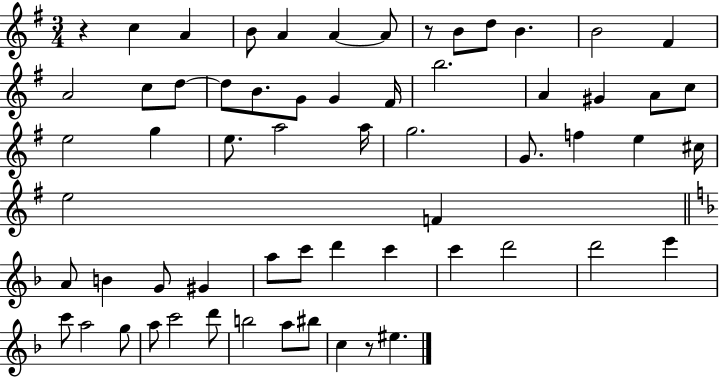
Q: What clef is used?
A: treble